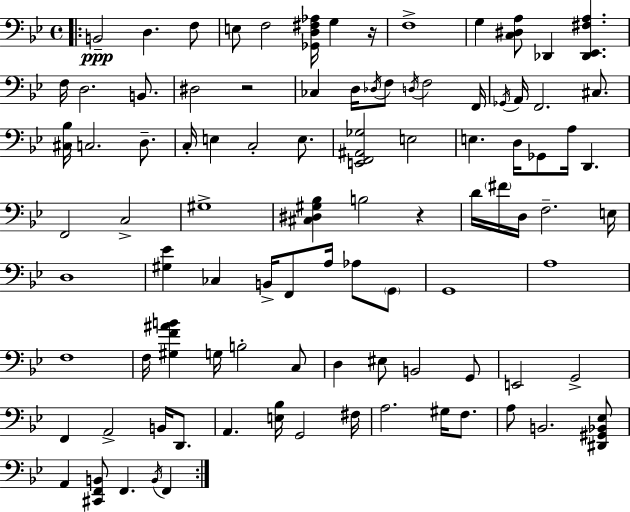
B2/h D3/q. F3/e E3/e F3/h [Gb2,D3,F#3,Ab3]/s G3/q R/s F3/w G3/q [C3,D#3,A3]/e Db2/q [Db2,Eb2,F#3,A3]/q. F3/s D3/h. B2/e. D#3/h R/h Cb3/q D3/s {Db3/s} F3/e {D3/s} F3/h F2/s {Gb2/s} A2/s F2/h. C#3/e. [C#3,Bb3]/s C3/h. D3/e. C3/s E3/q C3/h E3/e. [E2,F2,A#2,Gb3]/h E3/h E3/q. D3/s Gb2/e A3/s D2/q. F2/h C3/h G#3/w [C#3,D#3,G#3,Bb3]/q B3/h R/q D4/s F#4/s D3/s F3/h. E3/s D3/w [G#3,Eb4]/q Cb3/q B2/s F2/e A3/s Ab3/e G2/e G2/w A3/w F3/w F3/s [G#3,F4,A#4,B4]/q G3/s B3/h C3/e D3/q E#3/e B2/h G2/e E2/h G2/h F2/q A2/h B2/s D2/e. A2/q. [E3,Bb3]/s G2/h F#3/s A3/h. G#3/s F3/e. A3/e B2/h. [D#2,G#2,Bb2,Eb3]/e A2/q [C#2,F2,B2]/e F2/q. {B2/s} F2/q